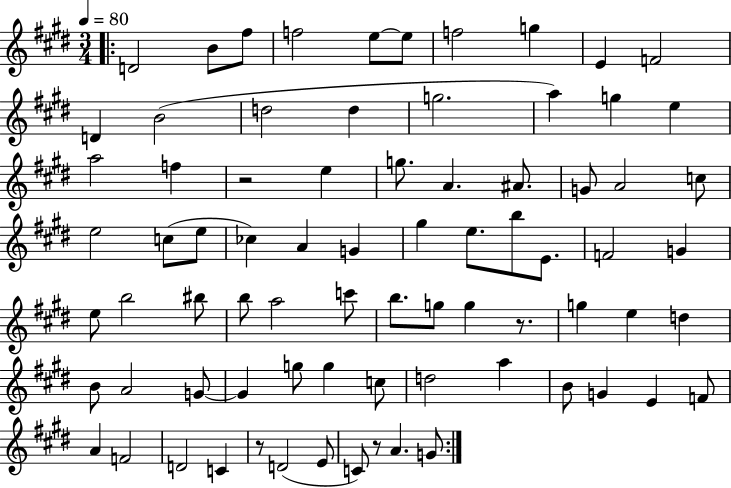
D4/h B4/e F#5/e F5/h E5/e E5/e F5/h G5/q E4/q F4/h D4/q B4/h D5/h D5/q G5/h. A5/q G5/q E5/q A5/h F5/q R/h E5/q G5/e. A4/q. A#4/e. G4/e A4/h C5/e E5/h C5/e E5/e Cb5/q A4/q G4/q G#5/q E5/e. B5/e E4/e. F4/h G4/q E5/e B5/h B#5/e B5/e A5/h C6/e B5/e. G5/e G5/q R/e. G5/q E5/q D5/q B4/e A4/h G4/e G4/q G5/e G5/q C5/e D5/h A5/q B4/e G4/q E4/q F4/e A4/q F4/h D4/h C4/q R/e D4/h E4/e C4/e R/e A4/q. G4/e